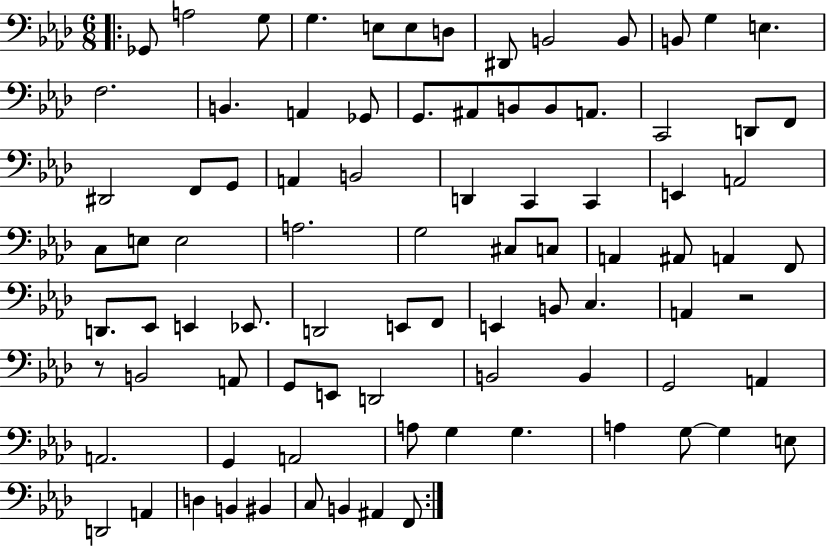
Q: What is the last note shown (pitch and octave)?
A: F2